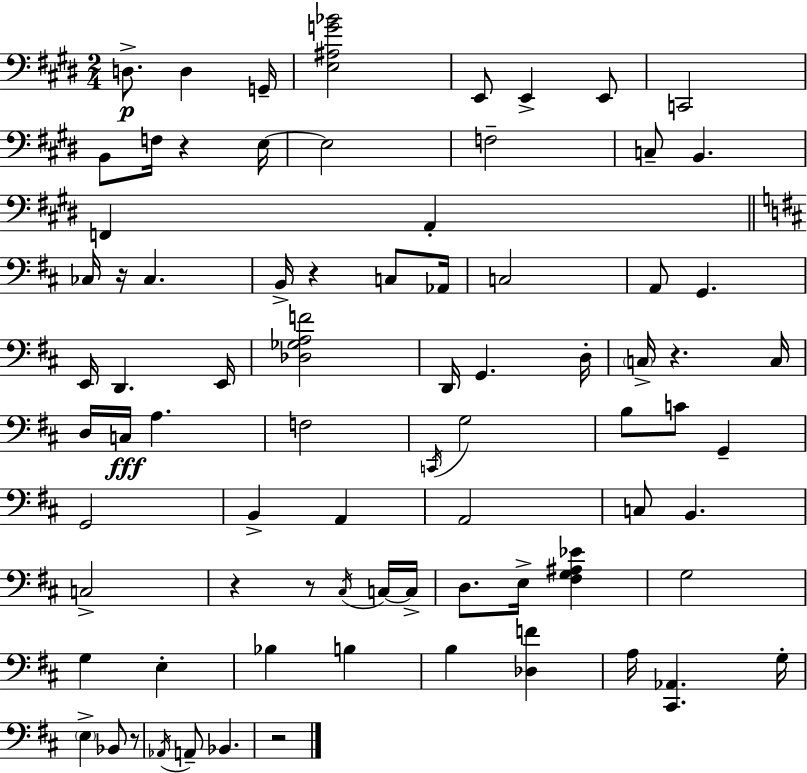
D3/e. D3/q G2/s [E3,A#3,G4,Bb4]/h E2/e E2/q E2/e C2/h B2/e F3/s R/q E3/s E3/h F3/h C3/e B2/q. F2/q A2/q Cb3/s R/s Cb3/q. B2/s R/q C3/e Ab2/s C3/h A2/e G2/q. E2/s D2/q. E2/s [Db3,Gb3,A3,F4]/h D2/s G2/q. D3/s C3/s R/q. C3/s D3/s C3/s A3/q. F3/h {C2/s} G3/h B3/e C4/e G2/q G2/h B2/q A2/q A2/h C3/e B2/q. C3/h R/q R/e {C#3/s} C3/s C3/s D3/e. E3/s [F#3,G3,A#3,Eb4]/q G3/h G3/q E3/q Bb3/q B3/q B3/q [Db3,F4]/q A3/s [C#2,Ab2]/q. G3/s E3/q Bb2/e R/e {Ab2/s} A2/e Bb2/q. R/h